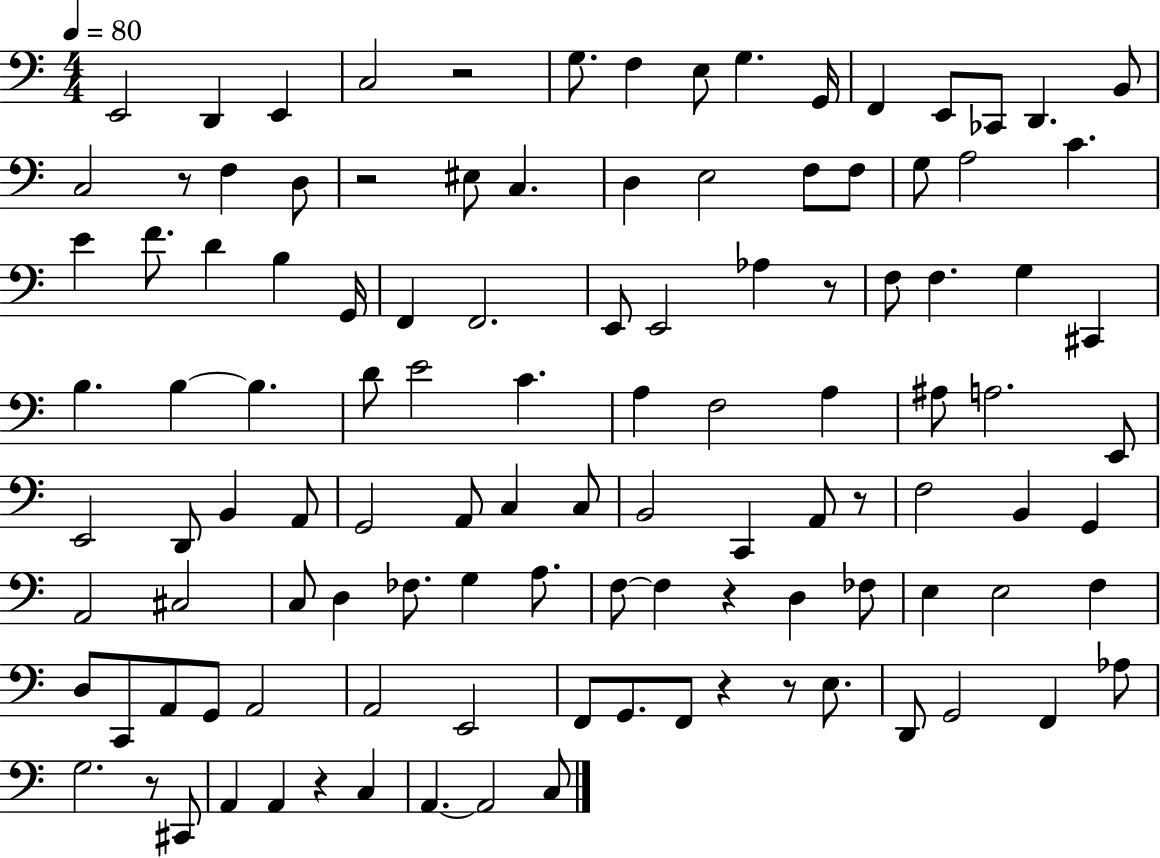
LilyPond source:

{
  \clef bass
  \numericTimeSignature
  \time 4/4
  \key c \major
  \tempo 4 = 80
  e,2 d,4 e,4 | c2 r2 | g8. f4 e8 g4. g,16 | f,4 e,8 ces,8 d,4. b,8 | \break c2 r8 f4 d8 | r2 eis8 c4. | d4 e2 f8 f8 | g8 a2 c'4. | \break e'4 f'8. d'4 b4 g,16 | f,4 f,2. | e,8 e,2 aes4 r8 | f8 f4. g4 cis,4 | \break b4. b4~ b4. | d'8 e'2 c'4. | a4 f2 a4 | ais8 a2. e,8 | \break e,2 d,8 b,4 a,8 | g,2 a,8 c4 c8 | b,2 c,4 a,8 r8 | f2 b,4 g,4 | \break a,2 cis2 | c8 d4 fes8. g4 a8. | f8~ f4 r4 d4 fes8 | e4 e2 f4 | \break d8 c,8 a,8 g,8 a,2 | a,2 e,2 | f,8 g,8. f,8 r4 r8 e8. | d,8 g,2 f,4 aes8 | \break g2. r8 cis,8 | a,4 a,4 r4 c4 | a,4.~ a,2 c8 | \bar "|."
}